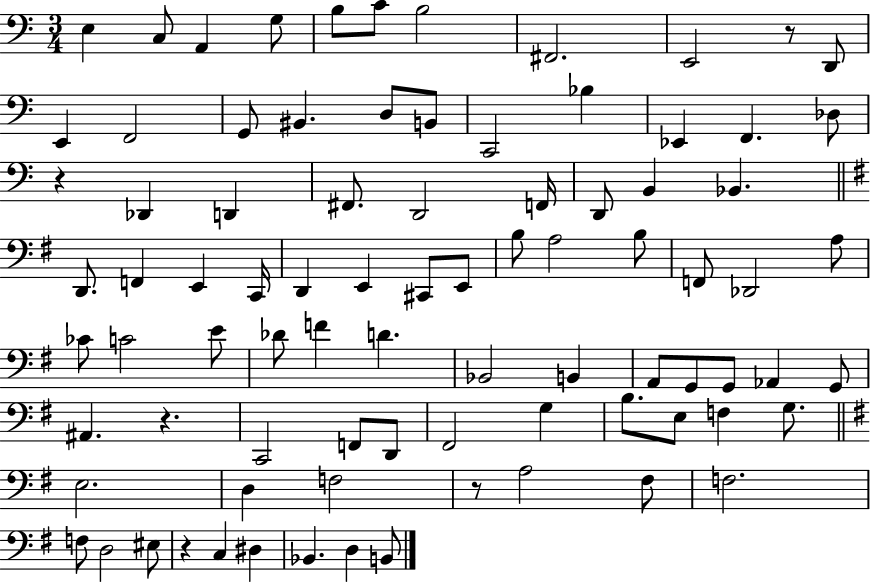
E3/q C3/e A2/q G3/e B3/e C4/e B3/h F#2/h. E2/h R/e D2/e E2/q F2/h G2/e B#2/q. D3/e B2/e C2/h Bb3/q Eb2/q F2/q. Db3/e R/q Db2/q D2/q F#2/e. D2/h F2/s D2/e B2/q Bb2/q. D2/e. F2/q E2/q C2/s D2/q E2/q C#2/e E2/e B3/e A3/h B3/e F2/e Db2/h A3/e Cb4/e C4/h E4/e Db4/e F4/q D4/q. Bb2/h B2/q A2/e G2/e G2/e Ab2/q G2/e A#2/q. R/q. C2/h F2/e D2/e F#2/h G3/q B3/e. E3/e F3/q G3/e. E3/h. D3/q F3/h R/e A3/h F#3/e F3/h. F3/e D3/h E#3/e R/q C3/q D#3/q Bb2/q. D3/q B2/e